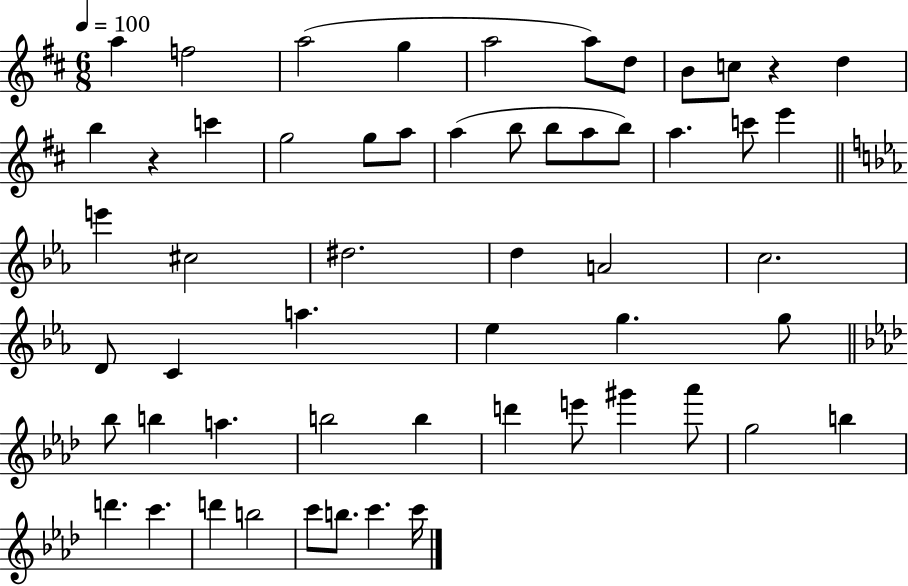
X:1
T:
M:6/8
L:1/8
Q:1/4=100
K:D
a2 =f4 | (a4 g2 | a4 a) d | B =c z2 d2 |
b2 z2 =c'2 | g4 g a | (a2 b b a b) | a3 =c' e'2 ||
K:Cm
=e'2 ^c4 | ^d6 | d2 =A4 | c6 |
D C2 =a3 | e2 g3 g ||
K:Fm
b =b2 =a3 | =b4 =b2 | =d'2 =e' ^g'2 a' | g4 =b2 |
=d'3 c'3 | =d'2 =b4 | c' =b3/2 c'3 c'/2 |]